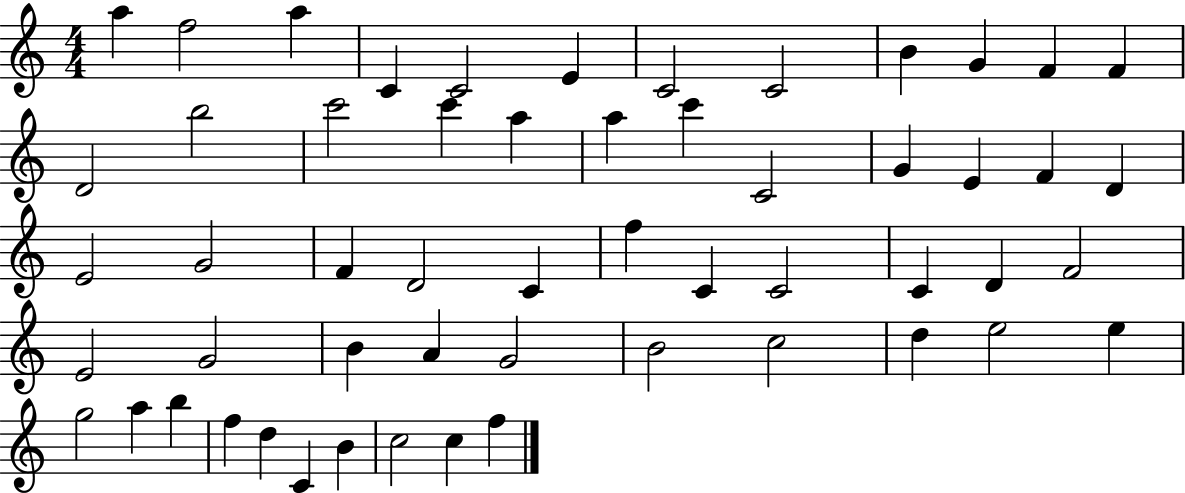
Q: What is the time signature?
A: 4/4